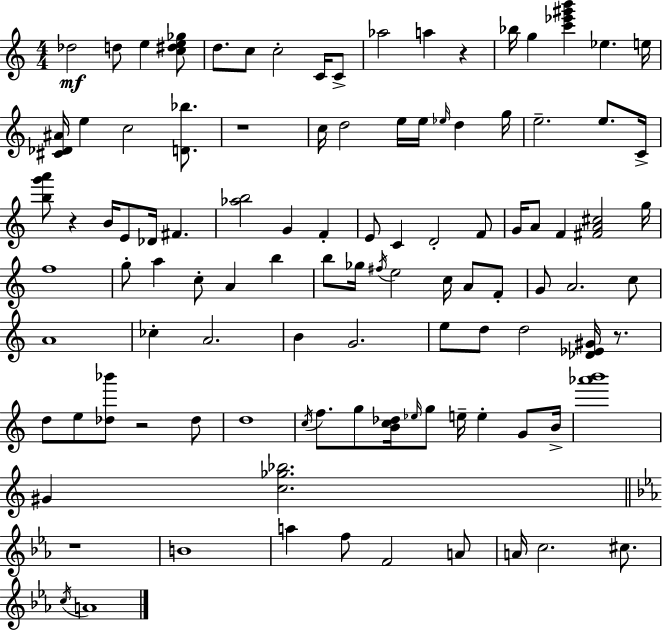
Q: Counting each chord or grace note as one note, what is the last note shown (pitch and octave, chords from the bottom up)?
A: A4